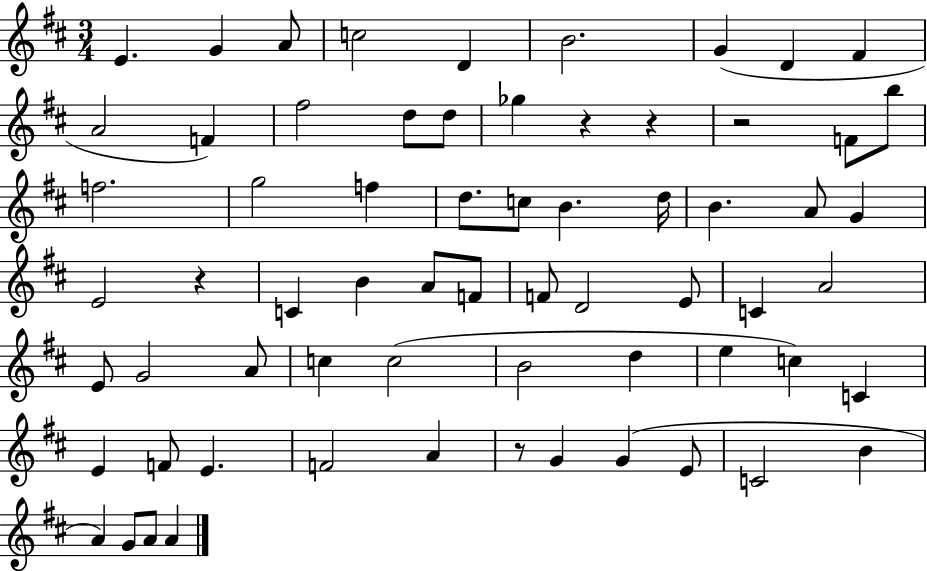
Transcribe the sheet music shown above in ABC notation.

X:1
T:
M:3/4
L:1/8
K:D
E3 G2 A | =c4 D2 | B6 | (G2 D2 F2 |
A4 =F2) | f4 d d | _g2 z2 z2 | z4 =F b |
=f6 | g4 =f2 | d3/2 =c B3 d/2 | B3 A G2 |
E4 z2 | =C2 B2 A =F | =F D4 E | =C2 A4 |
E G4 A | =c2 (=c4 | B4 d2 | e2 =c2) =C2 |
E2 =F E3 | =F4 A2 | z G2 (G2 E | =C4 B2 |
A2) G A A2 |]